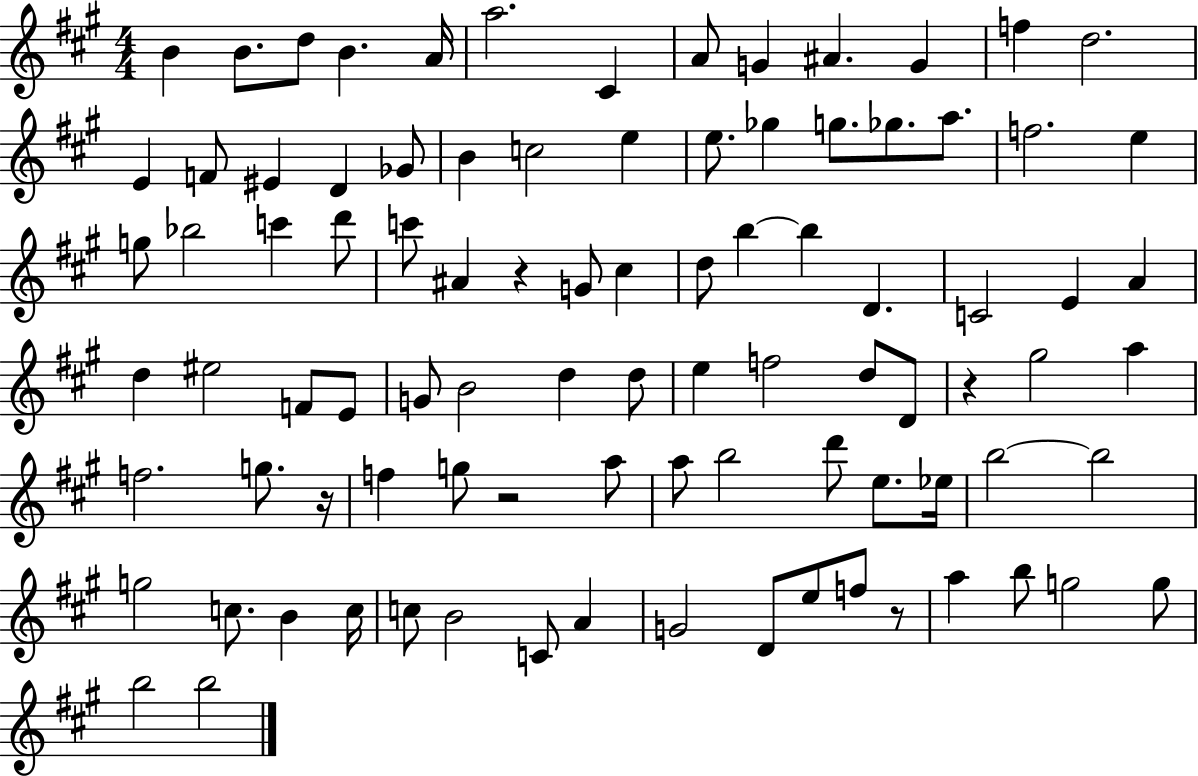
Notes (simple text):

B4/q B4/e. D5/e B4/q. A4/s A5/h. C#4/q A4/e G4/q A#4/q. G4/q F5/q D5/h. E4/q F4/e E#4/q D4/q Gb4/e B4/q C5/h E5/q E5/e. Gb5/q G5/e. Gb5/e. A5/e. F5/h. E5/q G5/e Bb5/h C6/q D6/e C6/e A#4/q R/q G4/e C#5/q D5/e B5/q B5/q D4/q. C4/h E4/q A4/q D5/q E#5/h F4/e E4/e G4/e B4/h D5/q D5/e E5/q F5/h D5/e D4/e R/q G#5/h A5/q F5/h. G5/e. R/s F5/q G5/e R/h A5/e A5/e B5/h D6/e E5/e. Eb5/s B5/h B5/h G5/h C5/e. B4/q C5/s C5/e B4/h C4/e A4/q G4/h D4/e E5/e F5/e R/e A5/q B5/e G5/h G5/e B5/h B5/h